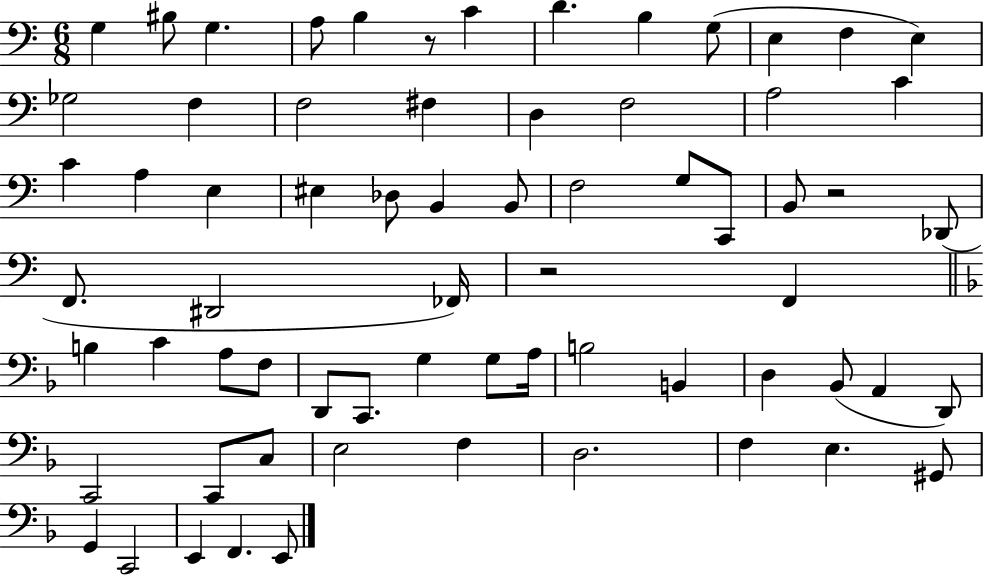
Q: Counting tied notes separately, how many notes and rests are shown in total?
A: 68